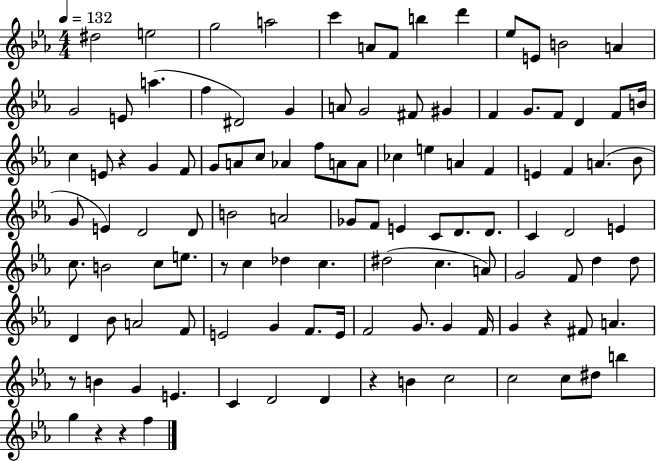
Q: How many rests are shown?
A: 7